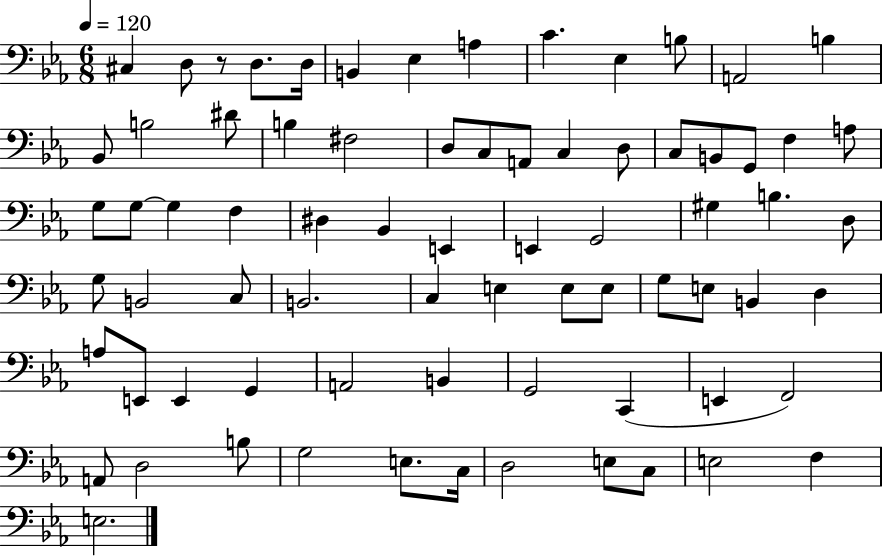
{
  \clef bass
  \numericTimeSignature
  \time 6/8
  \key ees \major
  \tempo 4 = 120
  cis4 d8 r8 d8. d16 | b,4 ees4 a4 | c'4. ees4 b8 | a,2 b4 | \break bes,8 b2 dis'8 | b4 fis2 | d8 c8 a,8 c4 d8 | c8 b,8 g,8 f4 a8 | \break g8 g8~ g4 f4 | dis4 bes,4 e,4 | e,4 g,2 | gis4 b4. d8 | \break g8 b,2 c8 | b,2. | c4 e4 e8 e8 | g8 e8 b,4 d4 | \break a8 e,8 e,4 g,4 | a,2 b,4 | g,2 c,4( | e,4 f,2) | \break a,8 d2 b8 | g2 e8. c16 | d2 e8 c8 | e2 f4 | \break e2. | \bar "|."
}